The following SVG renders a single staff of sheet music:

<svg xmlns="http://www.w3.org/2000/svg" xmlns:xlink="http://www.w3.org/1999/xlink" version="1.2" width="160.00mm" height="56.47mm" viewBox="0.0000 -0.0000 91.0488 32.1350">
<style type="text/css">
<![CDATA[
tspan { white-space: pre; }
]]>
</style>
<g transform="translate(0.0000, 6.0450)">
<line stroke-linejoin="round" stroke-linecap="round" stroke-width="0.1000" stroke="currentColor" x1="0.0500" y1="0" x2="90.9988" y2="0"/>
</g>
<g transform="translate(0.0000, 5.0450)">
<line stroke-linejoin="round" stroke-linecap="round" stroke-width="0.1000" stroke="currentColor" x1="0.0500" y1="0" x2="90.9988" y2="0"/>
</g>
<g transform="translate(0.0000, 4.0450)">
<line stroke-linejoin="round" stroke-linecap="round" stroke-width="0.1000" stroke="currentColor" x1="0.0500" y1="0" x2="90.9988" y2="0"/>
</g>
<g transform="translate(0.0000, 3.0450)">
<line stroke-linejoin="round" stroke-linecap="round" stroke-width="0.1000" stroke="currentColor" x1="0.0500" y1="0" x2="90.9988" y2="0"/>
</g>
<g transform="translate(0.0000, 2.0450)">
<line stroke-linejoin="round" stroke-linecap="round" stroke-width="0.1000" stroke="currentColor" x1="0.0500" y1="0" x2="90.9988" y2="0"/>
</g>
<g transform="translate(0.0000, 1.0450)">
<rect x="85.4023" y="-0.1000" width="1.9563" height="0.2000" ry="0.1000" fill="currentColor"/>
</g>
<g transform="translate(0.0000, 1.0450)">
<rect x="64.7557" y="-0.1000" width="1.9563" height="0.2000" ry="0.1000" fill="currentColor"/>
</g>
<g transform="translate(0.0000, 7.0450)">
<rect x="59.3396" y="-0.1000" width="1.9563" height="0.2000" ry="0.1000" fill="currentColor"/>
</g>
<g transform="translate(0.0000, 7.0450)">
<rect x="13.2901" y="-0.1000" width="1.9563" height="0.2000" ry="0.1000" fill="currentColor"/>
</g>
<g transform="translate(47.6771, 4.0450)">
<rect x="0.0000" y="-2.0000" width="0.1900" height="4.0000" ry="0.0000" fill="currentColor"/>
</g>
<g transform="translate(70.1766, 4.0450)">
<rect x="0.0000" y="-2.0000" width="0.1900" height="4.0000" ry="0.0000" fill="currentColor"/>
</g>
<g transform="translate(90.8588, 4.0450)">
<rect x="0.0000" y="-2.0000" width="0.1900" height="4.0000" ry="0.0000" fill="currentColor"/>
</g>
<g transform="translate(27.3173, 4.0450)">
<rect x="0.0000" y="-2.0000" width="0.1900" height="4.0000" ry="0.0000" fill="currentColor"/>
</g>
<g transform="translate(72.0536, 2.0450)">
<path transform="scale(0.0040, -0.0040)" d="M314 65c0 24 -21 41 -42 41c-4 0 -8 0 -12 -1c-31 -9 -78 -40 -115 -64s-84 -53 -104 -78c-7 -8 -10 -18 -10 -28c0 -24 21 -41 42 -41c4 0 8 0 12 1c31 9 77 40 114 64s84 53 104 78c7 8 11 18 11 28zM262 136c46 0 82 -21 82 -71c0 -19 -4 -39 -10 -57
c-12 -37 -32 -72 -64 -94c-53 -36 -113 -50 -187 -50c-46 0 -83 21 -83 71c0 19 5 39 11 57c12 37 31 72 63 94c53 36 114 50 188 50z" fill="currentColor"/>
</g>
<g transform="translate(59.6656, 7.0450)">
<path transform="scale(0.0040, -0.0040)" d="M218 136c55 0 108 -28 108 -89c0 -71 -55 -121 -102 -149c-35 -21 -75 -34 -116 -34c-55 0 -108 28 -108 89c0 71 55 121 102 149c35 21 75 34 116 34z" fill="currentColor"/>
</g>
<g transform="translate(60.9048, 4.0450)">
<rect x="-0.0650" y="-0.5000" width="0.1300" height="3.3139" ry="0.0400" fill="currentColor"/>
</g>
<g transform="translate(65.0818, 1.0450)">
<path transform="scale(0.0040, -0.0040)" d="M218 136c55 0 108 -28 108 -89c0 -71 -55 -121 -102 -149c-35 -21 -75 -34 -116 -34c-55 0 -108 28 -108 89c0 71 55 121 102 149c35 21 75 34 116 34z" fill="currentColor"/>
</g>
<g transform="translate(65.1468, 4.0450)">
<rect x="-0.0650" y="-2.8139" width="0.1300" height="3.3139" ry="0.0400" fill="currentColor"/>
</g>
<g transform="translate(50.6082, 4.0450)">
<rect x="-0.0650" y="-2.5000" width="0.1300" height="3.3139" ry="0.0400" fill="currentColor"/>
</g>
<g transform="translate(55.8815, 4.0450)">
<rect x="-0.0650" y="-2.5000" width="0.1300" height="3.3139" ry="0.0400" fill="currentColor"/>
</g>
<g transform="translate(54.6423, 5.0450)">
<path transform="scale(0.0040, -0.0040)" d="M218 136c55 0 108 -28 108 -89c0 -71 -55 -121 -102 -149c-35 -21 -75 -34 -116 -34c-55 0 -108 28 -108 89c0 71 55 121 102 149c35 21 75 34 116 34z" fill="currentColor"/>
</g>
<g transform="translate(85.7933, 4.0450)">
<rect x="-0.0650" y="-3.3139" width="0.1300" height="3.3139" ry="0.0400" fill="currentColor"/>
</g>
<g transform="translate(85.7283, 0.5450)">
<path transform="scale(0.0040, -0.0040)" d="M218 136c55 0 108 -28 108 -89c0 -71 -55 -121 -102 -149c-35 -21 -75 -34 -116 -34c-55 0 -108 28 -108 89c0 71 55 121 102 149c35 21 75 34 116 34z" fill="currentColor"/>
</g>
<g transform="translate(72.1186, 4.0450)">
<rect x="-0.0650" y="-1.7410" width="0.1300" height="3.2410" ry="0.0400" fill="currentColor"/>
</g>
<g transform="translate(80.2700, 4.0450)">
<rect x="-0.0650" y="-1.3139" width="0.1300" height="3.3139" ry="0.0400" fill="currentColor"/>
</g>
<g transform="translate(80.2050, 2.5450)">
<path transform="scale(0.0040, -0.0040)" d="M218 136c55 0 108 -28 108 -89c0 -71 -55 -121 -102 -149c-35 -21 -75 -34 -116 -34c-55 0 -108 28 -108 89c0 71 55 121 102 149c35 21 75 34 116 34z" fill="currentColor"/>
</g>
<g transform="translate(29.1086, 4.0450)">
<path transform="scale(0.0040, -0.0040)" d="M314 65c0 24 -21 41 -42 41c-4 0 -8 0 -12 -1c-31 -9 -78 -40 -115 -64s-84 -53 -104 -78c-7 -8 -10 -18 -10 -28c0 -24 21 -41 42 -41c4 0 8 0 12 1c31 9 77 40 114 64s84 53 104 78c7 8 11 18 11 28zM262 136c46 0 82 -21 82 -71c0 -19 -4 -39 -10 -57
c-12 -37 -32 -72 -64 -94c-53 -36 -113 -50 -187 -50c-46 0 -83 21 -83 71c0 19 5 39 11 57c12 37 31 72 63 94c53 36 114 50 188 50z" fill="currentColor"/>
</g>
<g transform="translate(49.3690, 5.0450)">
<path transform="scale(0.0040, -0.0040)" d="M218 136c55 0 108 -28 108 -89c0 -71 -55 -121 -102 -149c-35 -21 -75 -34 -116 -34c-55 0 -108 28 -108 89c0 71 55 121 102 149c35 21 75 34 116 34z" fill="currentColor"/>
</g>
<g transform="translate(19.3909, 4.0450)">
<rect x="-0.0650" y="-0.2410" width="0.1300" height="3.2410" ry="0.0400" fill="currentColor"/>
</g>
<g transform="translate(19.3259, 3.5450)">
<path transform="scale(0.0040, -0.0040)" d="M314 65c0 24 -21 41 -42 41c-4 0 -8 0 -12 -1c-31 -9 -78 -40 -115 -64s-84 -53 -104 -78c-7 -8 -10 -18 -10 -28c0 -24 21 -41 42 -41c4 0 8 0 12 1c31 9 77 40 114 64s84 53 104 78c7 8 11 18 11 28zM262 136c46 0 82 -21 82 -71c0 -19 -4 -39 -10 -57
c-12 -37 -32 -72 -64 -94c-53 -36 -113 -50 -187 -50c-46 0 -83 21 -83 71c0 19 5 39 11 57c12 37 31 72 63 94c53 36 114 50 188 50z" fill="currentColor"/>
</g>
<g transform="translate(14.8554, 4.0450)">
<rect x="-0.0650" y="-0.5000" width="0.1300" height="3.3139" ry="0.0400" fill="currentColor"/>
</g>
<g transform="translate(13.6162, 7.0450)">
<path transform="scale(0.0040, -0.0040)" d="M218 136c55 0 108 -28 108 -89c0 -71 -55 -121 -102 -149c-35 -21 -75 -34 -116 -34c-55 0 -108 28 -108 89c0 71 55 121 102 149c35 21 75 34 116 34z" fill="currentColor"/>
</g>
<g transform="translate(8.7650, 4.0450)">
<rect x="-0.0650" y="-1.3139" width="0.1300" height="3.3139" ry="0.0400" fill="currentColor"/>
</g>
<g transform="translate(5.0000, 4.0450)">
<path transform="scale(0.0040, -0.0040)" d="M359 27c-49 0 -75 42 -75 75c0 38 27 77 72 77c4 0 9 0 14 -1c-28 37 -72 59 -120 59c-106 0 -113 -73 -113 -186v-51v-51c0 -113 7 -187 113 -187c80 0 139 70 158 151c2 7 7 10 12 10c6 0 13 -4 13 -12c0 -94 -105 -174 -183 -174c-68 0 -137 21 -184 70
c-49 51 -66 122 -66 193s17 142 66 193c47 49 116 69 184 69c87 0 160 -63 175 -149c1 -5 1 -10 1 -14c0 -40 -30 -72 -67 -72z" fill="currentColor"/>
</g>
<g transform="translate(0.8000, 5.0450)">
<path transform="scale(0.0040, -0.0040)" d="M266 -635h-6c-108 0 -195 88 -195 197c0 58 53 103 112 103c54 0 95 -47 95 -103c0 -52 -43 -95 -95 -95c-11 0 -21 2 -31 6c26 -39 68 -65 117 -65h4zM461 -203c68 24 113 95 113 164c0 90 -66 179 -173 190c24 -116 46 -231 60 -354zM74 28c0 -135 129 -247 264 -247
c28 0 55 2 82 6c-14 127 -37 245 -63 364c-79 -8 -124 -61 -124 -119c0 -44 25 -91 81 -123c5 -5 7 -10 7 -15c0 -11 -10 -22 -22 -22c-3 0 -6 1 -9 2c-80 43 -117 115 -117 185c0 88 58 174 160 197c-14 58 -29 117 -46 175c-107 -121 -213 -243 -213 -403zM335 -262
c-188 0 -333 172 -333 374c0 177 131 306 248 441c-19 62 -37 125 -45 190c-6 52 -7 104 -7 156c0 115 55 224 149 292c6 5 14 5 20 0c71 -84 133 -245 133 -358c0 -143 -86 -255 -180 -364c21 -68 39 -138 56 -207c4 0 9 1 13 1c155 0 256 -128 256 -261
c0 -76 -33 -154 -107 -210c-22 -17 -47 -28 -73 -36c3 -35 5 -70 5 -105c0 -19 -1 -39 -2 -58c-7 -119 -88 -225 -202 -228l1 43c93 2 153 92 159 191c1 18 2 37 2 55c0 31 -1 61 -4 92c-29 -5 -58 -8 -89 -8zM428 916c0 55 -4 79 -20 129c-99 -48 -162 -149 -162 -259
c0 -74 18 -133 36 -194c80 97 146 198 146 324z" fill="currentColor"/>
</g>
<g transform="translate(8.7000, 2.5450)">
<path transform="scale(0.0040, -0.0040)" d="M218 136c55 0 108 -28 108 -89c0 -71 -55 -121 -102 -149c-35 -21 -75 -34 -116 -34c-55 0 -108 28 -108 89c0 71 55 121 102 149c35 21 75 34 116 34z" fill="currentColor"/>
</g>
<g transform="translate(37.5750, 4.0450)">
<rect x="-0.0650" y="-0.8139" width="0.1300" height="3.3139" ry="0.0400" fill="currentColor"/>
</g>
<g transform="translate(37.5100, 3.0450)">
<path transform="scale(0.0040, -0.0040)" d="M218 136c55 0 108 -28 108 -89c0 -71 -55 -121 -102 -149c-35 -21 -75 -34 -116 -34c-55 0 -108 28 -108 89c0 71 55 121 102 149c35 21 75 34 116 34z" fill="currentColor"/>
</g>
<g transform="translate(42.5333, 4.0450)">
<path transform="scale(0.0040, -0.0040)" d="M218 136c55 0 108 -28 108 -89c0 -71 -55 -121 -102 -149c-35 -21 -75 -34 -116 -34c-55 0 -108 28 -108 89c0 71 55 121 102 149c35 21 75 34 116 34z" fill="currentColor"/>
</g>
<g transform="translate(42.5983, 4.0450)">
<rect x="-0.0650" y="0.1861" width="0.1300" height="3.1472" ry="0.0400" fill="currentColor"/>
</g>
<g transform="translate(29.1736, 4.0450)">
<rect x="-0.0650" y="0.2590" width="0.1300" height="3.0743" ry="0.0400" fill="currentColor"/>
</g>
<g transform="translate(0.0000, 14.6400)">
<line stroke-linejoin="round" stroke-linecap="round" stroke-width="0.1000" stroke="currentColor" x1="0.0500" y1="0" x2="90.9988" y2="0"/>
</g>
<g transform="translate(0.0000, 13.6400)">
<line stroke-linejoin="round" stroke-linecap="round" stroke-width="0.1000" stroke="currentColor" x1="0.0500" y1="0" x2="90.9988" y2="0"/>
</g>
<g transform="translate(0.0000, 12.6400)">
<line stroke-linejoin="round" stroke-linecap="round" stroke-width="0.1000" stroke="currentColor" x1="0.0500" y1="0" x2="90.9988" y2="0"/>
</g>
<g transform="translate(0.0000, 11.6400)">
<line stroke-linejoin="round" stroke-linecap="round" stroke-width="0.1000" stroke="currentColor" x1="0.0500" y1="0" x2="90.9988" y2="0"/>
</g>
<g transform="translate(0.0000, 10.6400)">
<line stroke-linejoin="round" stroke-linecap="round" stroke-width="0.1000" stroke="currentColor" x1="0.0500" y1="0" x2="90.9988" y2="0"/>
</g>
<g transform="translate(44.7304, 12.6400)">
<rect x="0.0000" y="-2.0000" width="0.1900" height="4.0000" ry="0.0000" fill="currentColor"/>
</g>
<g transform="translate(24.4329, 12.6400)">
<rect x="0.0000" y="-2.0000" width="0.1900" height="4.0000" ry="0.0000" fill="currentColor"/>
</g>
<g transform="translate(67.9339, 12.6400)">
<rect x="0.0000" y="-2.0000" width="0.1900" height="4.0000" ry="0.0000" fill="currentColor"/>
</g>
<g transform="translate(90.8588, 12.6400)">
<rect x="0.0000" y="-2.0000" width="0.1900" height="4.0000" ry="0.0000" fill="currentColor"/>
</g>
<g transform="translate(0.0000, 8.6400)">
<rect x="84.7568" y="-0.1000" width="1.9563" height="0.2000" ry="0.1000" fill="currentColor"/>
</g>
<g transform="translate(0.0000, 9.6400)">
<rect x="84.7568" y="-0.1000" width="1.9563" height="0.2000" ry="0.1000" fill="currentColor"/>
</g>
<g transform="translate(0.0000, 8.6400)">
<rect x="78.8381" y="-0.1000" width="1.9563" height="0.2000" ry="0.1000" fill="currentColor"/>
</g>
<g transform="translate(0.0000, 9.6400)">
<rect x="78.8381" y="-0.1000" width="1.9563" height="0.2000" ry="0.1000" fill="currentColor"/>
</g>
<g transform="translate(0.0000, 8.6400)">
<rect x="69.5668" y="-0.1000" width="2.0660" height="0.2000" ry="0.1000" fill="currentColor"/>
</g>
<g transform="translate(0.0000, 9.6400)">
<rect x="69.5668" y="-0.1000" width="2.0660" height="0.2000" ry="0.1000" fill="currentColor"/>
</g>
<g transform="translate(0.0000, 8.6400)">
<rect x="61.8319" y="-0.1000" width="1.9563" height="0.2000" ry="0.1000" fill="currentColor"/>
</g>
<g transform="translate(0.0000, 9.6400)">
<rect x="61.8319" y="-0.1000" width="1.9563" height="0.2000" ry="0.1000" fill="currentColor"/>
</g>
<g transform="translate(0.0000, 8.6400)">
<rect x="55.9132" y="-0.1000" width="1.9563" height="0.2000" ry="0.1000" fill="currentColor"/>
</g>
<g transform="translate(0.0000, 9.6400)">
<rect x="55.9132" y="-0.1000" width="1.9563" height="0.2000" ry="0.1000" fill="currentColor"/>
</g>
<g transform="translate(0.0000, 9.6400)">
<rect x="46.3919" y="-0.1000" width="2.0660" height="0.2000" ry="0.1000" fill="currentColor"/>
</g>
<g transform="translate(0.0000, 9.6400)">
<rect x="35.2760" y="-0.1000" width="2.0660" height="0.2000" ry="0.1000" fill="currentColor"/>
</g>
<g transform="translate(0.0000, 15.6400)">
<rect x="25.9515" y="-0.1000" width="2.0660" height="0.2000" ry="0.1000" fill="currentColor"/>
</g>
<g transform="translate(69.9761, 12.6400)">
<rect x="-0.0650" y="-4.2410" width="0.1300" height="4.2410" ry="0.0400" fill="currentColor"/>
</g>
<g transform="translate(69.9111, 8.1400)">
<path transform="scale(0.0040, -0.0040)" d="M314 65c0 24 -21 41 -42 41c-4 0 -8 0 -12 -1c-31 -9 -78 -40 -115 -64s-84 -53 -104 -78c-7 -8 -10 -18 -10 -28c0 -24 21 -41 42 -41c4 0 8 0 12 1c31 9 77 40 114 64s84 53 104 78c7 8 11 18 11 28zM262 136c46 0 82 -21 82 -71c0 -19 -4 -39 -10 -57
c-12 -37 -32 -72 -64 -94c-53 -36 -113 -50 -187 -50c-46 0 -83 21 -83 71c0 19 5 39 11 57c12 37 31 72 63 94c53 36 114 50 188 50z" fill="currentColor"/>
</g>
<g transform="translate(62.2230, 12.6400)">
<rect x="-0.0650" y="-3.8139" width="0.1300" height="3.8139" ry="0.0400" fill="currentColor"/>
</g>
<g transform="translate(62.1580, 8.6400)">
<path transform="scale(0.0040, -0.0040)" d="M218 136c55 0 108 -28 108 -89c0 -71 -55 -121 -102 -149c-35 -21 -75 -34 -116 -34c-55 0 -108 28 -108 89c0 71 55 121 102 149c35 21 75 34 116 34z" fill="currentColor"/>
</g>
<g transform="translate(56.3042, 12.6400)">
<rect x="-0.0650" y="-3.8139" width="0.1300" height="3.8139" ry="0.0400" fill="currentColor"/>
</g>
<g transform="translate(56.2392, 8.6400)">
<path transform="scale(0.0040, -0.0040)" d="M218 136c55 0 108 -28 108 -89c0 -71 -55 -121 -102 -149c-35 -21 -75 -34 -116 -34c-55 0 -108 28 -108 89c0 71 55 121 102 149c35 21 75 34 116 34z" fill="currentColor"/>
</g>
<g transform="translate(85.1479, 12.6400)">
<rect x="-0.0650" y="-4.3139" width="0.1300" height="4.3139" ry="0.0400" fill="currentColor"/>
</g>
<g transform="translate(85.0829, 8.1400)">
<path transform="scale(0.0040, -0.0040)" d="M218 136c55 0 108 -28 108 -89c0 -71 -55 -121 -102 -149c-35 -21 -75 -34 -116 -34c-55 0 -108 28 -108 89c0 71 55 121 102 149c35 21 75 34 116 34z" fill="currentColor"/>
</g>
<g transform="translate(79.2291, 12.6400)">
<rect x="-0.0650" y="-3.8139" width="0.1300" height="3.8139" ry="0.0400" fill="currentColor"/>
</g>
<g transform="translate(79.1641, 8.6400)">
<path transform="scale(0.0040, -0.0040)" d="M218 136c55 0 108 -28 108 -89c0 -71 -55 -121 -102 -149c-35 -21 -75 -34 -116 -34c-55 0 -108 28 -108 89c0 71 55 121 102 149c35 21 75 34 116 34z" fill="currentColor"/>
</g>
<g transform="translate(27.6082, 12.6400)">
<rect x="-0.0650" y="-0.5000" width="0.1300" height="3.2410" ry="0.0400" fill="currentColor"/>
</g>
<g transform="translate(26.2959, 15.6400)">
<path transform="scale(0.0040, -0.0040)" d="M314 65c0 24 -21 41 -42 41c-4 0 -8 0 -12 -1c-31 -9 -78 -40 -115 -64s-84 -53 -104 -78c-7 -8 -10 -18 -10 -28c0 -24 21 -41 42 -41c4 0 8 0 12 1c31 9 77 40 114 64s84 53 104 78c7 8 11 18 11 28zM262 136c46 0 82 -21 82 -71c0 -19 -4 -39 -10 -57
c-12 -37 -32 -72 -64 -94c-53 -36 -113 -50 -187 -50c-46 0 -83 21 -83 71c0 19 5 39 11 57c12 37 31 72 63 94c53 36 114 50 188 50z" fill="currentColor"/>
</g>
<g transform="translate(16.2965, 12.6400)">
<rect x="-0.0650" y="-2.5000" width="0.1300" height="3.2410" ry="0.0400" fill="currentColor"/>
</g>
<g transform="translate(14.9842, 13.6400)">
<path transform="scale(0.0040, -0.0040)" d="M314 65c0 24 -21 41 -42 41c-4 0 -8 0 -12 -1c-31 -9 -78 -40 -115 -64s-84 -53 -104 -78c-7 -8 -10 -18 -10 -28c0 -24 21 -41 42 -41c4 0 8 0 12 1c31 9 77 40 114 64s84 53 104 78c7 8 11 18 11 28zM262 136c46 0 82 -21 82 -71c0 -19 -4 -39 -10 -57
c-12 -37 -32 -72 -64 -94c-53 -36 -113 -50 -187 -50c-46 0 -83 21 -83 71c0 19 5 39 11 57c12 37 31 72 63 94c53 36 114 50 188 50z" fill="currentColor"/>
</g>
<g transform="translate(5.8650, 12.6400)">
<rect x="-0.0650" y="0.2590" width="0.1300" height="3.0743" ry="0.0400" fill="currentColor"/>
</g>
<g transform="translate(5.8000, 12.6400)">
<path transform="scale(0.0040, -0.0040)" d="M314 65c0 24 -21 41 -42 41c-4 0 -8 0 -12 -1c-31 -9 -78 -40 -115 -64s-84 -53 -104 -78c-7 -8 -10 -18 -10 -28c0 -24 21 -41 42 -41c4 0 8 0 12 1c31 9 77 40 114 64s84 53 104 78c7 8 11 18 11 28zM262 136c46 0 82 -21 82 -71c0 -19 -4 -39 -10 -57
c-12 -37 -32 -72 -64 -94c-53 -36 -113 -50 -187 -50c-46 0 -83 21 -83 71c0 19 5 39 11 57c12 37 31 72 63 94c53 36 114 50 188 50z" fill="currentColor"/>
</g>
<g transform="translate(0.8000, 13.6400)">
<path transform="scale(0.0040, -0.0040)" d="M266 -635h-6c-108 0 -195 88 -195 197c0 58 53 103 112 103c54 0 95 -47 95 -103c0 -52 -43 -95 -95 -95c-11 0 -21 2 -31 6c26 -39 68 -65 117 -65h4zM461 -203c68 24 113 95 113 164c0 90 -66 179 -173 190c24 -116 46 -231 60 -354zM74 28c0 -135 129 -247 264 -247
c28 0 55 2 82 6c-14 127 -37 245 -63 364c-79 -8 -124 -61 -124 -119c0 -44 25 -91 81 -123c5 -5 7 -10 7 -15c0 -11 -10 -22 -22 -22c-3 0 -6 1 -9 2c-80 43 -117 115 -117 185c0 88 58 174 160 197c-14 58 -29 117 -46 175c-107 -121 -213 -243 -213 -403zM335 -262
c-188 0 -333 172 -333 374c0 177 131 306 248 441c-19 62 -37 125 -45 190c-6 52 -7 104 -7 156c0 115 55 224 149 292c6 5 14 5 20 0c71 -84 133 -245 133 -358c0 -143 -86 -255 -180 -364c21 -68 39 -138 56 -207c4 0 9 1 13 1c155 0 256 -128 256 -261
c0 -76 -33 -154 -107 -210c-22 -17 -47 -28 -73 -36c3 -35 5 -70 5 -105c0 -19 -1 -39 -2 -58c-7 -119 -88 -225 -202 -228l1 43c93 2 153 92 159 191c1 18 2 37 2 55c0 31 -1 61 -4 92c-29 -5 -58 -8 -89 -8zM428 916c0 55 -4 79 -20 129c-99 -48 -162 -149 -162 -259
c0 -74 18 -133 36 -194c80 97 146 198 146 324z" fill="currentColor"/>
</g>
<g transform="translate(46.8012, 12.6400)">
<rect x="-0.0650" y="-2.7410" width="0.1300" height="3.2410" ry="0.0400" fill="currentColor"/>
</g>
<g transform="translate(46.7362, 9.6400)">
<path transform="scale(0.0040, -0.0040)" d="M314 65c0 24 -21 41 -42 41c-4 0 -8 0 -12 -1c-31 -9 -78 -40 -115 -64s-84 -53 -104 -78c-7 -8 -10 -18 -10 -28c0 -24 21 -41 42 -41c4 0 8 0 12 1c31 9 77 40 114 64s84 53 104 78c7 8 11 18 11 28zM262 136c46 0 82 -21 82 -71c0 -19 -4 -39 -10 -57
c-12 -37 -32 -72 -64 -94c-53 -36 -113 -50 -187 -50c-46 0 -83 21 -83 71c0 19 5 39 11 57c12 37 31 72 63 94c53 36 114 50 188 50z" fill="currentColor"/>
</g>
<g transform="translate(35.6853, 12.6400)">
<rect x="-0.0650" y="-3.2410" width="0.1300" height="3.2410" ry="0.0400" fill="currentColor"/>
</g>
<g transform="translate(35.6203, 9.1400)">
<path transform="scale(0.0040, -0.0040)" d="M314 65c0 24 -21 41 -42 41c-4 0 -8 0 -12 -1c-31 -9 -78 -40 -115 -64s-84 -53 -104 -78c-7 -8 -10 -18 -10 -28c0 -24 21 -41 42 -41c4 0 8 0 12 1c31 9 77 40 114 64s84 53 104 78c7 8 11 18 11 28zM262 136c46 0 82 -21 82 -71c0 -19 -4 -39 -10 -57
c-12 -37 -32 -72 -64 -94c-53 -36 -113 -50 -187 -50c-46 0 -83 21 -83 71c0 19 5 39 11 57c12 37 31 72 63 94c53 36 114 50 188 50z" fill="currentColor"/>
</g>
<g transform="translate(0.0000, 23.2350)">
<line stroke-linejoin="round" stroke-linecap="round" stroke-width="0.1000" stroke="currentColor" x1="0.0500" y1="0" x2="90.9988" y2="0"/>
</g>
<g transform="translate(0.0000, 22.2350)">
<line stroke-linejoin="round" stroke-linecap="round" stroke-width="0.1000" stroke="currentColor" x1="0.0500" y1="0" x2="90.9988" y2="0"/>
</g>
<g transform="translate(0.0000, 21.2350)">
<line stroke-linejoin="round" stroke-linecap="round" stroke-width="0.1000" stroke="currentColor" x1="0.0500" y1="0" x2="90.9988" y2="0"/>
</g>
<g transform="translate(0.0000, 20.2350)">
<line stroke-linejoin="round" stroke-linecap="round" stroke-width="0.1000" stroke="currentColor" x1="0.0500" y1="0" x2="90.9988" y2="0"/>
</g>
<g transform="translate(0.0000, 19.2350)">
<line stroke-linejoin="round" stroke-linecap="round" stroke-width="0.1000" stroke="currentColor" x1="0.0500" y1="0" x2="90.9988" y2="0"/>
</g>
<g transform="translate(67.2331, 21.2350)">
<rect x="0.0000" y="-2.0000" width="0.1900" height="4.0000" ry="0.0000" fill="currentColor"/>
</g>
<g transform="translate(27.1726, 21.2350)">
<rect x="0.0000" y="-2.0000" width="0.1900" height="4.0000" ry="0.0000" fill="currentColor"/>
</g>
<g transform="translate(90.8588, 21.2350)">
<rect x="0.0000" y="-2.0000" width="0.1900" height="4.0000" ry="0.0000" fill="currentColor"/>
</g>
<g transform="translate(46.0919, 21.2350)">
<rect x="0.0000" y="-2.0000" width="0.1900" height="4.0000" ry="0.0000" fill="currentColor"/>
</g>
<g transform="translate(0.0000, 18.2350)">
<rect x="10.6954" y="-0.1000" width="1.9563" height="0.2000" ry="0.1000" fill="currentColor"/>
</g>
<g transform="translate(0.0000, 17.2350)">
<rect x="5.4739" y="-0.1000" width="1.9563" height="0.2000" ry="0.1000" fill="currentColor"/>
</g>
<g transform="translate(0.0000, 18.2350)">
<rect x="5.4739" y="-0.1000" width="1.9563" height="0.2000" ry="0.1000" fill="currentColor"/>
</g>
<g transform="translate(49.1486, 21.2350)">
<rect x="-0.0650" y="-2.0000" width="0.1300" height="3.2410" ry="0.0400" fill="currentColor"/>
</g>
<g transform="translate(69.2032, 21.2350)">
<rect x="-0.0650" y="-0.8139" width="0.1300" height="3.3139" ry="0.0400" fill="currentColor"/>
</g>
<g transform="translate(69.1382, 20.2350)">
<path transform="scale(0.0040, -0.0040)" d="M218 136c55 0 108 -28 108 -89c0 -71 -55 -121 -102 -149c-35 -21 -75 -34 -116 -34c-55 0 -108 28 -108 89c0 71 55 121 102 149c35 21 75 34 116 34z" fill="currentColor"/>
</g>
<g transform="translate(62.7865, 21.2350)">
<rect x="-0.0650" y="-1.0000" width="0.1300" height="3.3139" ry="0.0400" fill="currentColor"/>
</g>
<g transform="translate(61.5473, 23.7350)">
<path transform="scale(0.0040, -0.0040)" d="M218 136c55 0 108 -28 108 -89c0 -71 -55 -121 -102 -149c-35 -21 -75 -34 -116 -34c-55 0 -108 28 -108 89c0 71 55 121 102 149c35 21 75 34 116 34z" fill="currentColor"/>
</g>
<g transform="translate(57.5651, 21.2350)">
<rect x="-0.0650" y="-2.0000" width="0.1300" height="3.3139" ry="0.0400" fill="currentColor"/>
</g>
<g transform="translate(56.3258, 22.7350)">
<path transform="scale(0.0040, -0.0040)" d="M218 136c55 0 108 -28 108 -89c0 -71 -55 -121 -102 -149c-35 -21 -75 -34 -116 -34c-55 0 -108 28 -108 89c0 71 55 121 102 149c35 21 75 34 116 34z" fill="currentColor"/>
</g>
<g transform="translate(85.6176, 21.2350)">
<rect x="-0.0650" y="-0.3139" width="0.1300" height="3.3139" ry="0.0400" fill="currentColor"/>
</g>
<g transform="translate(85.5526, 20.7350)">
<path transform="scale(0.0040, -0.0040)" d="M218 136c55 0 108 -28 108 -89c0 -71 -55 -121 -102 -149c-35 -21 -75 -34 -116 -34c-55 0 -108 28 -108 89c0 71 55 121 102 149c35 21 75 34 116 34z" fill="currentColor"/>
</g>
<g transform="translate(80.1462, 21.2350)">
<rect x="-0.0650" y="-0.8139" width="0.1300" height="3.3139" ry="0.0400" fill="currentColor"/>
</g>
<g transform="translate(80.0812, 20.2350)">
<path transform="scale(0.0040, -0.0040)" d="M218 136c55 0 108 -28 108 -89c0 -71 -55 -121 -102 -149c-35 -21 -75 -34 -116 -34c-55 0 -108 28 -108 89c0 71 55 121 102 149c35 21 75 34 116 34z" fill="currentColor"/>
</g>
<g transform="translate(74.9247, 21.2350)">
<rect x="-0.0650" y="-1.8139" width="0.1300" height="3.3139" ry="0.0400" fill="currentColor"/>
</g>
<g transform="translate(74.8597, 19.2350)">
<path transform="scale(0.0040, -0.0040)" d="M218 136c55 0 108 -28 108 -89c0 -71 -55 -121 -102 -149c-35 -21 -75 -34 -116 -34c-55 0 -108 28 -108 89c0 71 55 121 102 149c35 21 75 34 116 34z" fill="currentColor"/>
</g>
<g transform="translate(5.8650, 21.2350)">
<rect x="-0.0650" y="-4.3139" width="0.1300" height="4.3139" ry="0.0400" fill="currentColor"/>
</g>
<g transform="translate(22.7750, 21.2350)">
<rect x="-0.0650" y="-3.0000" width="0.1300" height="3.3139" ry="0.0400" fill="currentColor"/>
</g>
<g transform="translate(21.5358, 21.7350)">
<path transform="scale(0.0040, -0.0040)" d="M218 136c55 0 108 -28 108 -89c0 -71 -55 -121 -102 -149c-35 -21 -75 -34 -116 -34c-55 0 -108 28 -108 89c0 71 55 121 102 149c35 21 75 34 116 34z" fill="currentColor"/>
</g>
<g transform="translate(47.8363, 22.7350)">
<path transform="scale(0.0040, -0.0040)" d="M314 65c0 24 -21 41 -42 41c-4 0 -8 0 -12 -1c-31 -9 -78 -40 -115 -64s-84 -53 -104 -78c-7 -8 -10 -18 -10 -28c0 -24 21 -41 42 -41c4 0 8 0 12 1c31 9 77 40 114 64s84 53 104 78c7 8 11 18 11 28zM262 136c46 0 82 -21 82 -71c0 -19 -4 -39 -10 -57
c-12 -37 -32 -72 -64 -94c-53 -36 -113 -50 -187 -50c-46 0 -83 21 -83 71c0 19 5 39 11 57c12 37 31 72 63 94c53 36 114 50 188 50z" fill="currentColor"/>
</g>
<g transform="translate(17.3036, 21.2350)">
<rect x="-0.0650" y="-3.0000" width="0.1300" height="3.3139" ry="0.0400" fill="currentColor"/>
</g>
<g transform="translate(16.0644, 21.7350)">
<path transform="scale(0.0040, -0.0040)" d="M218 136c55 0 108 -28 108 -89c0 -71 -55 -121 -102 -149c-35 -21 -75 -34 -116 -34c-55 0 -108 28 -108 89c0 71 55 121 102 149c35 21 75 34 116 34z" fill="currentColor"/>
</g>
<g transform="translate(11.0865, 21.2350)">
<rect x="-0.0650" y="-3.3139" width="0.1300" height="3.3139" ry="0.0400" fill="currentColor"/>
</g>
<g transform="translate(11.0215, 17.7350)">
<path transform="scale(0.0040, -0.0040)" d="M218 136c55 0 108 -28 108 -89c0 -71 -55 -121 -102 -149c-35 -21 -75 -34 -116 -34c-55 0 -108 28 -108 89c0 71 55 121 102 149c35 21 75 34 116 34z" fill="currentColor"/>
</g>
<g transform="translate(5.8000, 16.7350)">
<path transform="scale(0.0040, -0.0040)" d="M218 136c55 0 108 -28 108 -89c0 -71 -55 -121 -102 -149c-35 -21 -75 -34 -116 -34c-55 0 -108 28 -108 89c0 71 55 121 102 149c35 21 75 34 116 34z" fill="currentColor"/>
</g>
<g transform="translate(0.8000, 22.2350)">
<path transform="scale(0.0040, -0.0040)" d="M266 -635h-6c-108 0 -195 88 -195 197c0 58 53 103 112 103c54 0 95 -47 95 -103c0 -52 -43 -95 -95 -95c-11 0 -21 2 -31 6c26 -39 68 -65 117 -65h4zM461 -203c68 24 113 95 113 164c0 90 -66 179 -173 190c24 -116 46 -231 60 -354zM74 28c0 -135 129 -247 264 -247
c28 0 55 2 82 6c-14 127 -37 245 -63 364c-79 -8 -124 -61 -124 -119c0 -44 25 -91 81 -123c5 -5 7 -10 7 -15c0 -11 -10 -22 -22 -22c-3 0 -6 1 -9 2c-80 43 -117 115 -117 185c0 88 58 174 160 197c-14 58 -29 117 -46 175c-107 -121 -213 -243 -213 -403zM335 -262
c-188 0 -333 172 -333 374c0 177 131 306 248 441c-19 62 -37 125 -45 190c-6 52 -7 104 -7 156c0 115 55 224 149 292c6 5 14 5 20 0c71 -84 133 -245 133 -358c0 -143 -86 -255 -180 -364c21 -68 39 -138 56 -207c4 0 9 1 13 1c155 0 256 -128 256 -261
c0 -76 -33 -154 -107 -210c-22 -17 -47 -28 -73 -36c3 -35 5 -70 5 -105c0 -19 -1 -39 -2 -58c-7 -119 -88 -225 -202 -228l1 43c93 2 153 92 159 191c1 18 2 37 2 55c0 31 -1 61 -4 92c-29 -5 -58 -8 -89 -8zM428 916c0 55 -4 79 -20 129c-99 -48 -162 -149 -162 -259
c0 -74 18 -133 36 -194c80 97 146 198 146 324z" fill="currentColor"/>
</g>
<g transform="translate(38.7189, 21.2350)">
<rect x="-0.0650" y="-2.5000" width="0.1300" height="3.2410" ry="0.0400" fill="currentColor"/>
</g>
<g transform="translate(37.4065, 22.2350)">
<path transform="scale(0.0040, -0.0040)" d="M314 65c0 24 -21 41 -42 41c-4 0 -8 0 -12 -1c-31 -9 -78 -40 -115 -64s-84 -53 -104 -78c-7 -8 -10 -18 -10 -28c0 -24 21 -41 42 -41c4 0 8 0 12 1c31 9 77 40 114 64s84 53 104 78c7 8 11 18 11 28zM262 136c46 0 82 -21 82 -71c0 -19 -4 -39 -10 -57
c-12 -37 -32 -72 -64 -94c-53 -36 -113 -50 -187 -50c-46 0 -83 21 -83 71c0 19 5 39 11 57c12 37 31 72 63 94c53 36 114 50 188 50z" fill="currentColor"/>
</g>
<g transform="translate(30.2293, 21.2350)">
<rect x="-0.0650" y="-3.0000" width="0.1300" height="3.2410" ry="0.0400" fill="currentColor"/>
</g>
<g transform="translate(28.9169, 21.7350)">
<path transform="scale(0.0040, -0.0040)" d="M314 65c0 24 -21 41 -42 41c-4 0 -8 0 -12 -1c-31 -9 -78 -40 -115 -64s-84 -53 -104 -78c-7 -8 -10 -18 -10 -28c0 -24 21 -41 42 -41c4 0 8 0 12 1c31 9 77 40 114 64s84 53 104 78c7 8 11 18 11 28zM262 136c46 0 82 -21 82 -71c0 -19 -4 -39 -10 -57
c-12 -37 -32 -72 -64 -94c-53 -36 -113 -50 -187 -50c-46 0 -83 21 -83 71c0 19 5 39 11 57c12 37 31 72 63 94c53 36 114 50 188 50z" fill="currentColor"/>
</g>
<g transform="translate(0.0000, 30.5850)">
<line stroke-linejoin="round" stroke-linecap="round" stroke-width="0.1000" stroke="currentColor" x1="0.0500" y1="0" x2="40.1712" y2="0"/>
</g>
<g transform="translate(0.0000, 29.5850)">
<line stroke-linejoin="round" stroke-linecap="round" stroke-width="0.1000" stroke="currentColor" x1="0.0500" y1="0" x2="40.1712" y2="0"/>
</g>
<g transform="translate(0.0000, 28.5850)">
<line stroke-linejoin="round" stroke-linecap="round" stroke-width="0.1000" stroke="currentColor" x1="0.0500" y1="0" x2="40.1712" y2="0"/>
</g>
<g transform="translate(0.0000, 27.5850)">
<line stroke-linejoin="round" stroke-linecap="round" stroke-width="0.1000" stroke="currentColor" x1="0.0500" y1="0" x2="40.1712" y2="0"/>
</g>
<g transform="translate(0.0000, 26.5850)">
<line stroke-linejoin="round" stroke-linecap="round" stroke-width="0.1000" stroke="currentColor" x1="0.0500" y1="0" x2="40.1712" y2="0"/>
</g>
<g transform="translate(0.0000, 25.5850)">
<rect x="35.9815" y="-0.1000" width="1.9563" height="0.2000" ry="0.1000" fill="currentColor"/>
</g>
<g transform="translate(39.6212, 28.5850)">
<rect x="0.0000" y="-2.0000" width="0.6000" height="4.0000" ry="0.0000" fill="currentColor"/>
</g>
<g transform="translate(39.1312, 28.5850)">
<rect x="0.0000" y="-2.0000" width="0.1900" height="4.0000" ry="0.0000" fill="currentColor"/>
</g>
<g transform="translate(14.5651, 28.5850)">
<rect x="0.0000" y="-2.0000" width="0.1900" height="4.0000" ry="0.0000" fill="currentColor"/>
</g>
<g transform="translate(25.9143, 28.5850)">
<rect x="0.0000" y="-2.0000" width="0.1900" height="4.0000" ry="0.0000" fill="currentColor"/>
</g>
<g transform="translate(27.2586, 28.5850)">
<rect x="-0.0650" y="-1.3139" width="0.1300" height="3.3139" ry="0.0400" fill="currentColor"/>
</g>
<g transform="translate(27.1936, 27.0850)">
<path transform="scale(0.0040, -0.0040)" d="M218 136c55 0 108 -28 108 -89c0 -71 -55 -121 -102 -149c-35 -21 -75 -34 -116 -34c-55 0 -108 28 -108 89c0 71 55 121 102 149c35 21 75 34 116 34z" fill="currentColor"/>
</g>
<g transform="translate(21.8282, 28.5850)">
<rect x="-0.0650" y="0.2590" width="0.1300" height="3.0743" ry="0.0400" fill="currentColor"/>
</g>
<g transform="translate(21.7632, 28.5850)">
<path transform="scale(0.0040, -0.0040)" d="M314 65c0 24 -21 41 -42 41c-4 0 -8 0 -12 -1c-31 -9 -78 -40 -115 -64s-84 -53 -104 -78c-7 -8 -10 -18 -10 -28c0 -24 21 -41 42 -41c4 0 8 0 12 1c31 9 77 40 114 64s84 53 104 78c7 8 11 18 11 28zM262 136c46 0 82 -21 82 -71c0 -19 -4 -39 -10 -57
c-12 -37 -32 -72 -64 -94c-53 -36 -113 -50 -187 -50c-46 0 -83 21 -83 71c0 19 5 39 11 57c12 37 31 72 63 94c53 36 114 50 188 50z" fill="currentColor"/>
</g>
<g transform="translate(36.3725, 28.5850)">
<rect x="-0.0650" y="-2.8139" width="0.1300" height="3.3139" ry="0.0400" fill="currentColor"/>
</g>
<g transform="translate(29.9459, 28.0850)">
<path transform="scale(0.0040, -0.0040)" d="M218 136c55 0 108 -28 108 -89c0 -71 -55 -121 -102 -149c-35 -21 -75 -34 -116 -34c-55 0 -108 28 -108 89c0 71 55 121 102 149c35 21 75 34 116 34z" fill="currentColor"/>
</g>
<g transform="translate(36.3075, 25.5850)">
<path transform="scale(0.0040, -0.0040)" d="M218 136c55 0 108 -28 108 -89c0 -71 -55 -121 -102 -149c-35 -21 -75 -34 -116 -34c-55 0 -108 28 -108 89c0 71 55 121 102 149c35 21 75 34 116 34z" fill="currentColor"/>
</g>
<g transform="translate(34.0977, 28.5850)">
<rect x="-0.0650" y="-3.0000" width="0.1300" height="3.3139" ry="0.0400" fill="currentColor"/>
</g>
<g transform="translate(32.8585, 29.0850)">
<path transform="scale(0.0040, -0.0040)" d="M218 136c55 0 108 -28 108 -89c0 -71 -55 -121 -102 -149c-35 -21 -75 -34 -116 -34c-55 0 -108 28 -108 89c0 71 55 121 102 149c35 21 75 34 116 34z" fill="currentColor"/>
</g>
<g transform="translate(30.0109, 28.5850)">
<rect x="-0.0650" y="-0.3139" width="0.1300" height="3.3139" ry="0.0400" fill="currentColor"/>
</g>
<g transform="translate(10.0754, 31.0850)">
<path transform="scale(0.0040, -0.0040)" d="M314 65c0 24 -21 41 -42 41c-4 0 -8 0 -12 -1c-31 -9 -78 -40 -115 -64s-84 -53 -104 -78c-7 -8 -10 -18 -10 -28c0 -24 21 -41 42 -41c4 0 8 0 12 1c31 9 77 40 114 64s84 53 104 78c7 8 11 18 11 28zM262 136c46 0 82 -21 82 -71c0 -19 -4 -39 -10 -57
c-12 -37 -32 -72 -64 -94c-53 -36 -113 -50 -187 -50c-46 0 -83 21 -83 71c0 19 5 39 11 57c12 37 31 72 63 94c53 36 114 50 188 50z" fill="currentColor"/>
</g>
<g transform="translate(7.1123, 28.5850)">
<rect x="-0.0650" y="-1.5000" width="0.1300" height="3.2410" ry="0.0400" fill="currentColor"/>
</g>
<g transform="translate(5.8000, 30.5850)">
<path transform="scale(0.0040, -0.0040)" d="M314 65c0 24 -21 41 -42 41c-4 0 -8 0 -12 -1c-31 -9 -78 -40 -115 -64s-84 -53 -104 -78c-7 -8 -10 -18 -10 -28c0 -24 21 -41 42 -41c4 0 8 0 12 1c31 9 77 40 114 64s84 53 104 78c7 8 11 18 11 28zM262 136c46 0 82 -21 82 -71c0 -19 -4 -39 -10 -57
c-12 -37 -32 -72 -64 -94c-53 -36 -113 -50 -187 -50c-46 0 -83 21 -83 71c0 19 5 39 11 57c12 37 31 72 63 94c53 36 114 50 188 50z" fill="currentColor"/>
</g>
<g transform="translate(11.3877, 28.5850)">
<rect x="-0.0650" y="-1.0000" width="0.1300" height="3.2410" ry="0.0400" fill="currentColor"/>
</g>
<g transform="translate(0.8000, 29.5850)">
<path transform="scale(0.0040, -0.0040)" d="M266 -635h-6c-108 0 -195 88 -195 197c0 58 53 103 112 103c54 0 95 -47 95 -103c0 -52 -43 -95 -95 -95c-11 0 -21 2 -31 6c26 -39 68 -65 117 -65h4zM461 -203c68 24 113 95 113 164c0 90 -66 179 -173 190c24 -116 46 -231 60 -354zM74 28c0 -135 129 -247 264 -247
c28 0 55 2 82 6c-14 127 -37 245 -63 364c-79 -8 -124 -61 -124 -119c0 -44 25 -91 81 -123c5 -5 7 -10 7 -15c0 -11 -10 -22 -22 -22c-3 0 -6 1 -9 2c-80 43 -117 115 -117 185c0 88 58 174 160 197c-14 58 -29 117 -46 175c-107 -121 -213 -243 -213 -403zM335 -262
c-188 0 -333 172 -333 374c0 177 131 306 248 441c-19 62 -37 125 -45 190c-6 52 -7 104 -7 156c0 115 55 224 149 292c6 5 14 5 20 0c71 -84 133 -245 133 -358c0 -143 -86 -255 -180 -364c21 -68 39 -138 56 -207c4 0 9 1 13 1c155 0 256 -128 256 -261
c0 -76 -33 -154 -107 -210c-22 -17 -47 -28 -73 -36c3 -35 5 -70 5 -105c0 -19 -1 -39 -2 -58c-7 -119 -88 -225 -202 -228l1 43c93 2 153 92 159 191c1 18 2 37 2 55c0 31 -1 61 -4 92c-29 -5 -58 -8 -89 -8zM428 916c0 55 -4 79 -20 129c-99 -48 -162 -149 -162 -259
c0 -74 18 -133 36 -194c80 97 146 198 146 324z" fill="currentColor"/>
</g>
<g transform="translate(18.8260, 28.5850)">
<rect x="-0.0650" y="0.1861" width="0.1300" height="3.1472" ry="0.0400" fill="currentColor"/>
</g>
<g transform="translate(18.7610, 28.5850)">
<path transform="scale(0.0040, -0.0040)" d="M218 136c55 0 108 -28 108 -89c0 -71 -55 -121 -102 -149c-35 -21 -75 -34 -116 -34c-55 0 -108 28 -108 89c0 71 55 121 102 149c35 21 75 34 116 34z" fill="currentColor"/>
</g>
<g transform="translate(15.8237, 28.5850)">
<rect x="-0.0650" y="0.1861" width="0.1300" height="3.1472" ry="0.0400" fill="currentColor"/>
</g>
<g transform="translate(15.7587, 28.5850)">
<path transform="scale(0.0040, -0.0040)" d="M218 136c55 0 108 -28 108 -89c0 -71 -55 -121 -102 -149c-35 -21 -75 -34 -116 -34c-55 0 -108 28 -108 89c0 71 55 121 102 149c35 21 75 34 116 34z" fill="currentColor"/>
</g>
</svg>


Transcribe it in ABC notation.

X:1
T:
M:C
L:1/8
K:C
e2 C2 c4 | B4 d2 B2 | G2 G2 C2 a2 | f4 e2 b2 |
B4 G4 | C4 b4 | a4 c'2 c'2 | d'4 c'2 d'2 |
d'2 b2 A2 A2 | A4 G4 | F4 F2 D2 | d2 f2 d2 c2 |
E4 D4 | B2 B2 B4 | e2 c2 A2 a2 |]